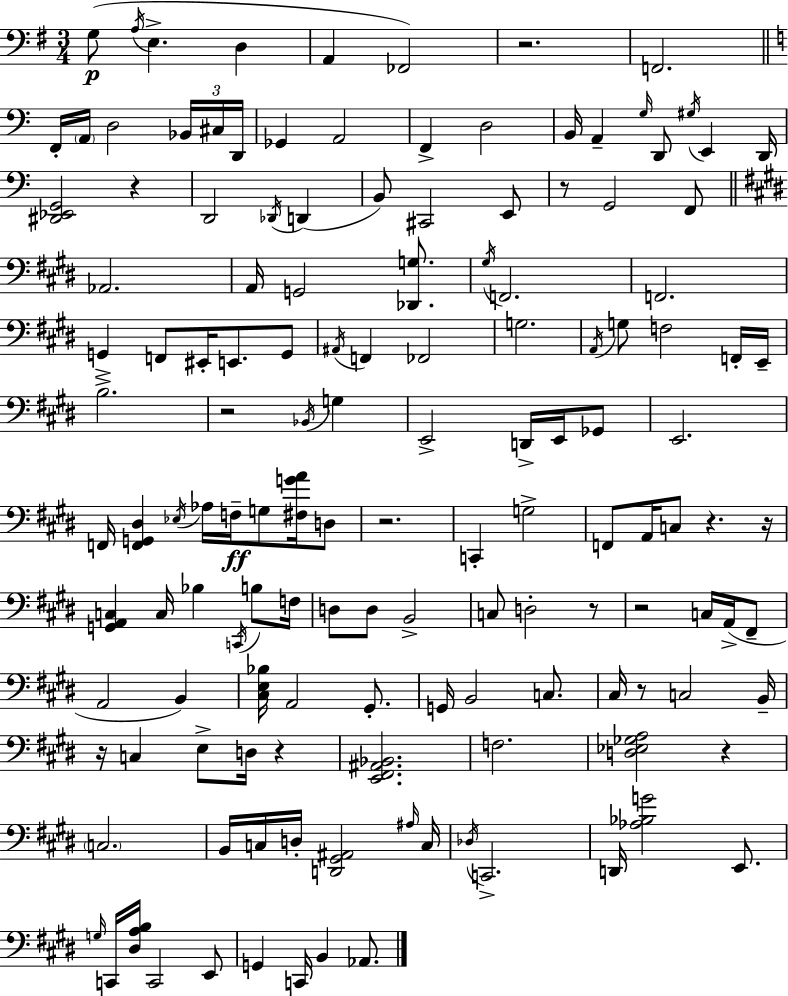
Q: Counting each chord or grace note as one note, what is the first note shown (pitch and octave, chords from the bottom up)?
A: G3